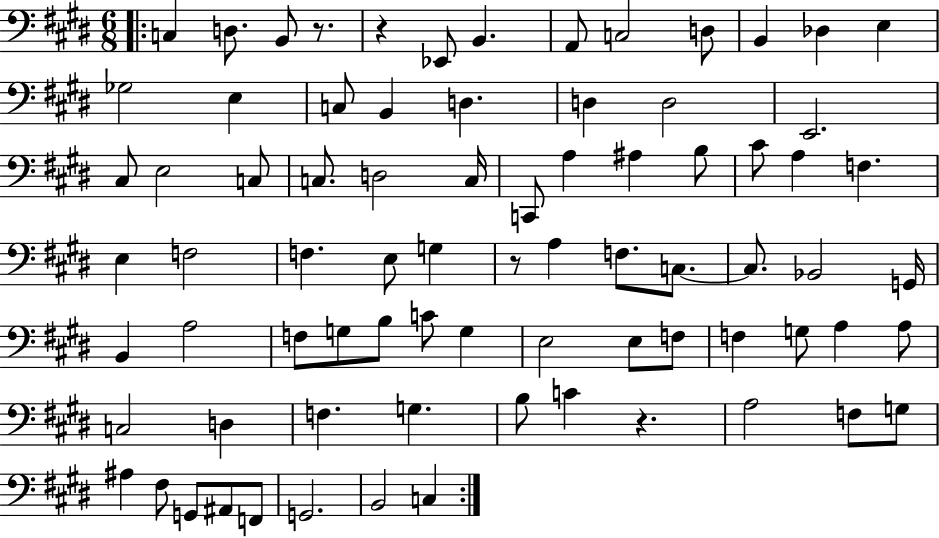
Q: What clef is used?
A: bass